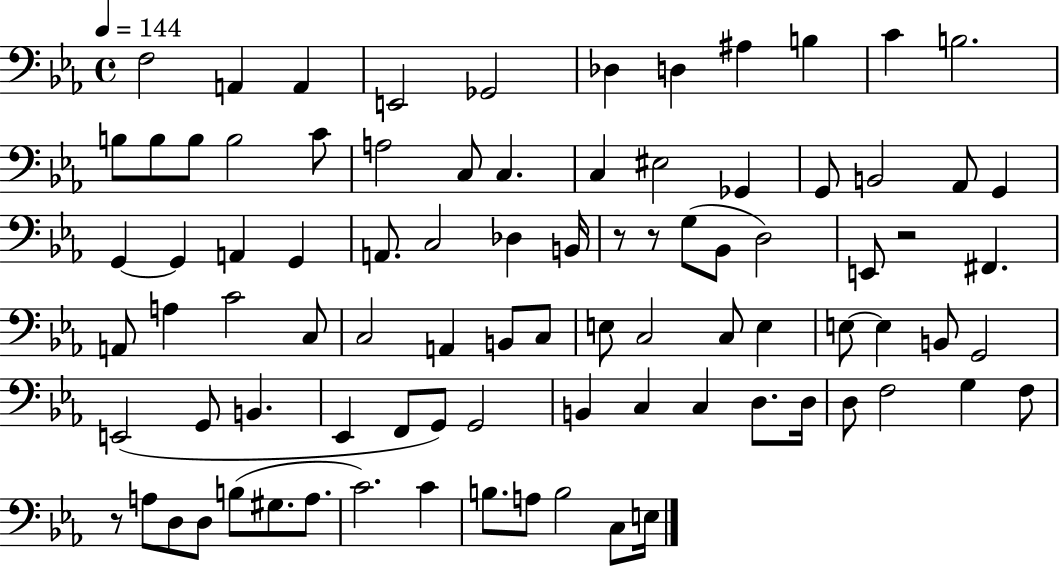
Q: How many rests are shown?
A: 4